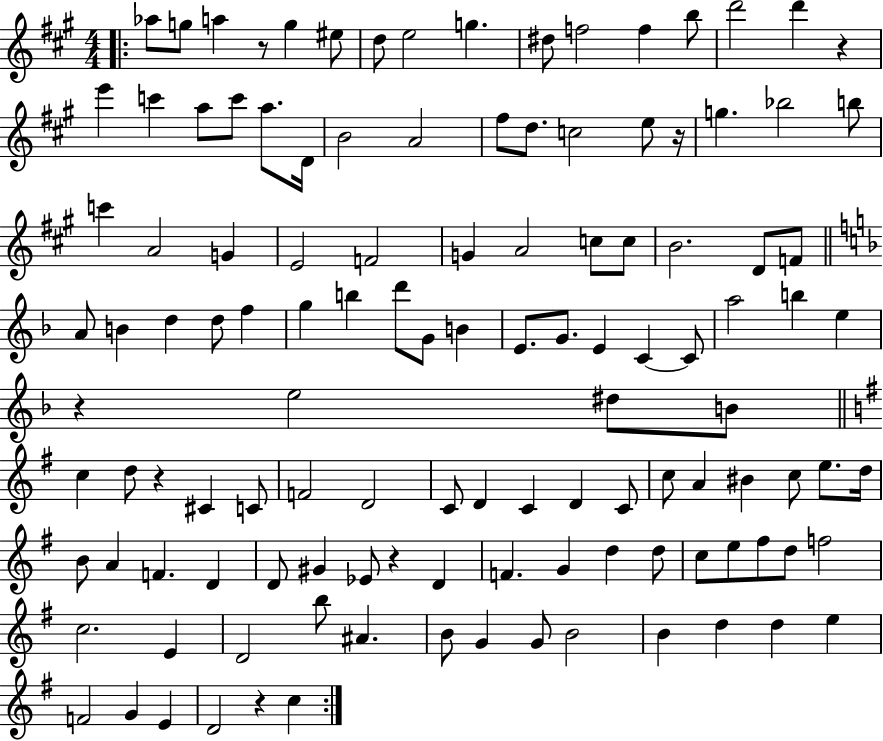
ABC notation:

X:1
T:
M:4/4
L:1/8
K:A
|: _a =g =a2 z =g2 ^e | d e4 =g3 | ^d =f4 =f2 b | d'4 d'2 z2 |
e'2 =c'2 a =c' a3/2 D/2 | B4 A4 | f d3/2 =c4 e z/2 | =g3 _b4 =b |
=c'2 A4 =G2 | E4 =F4 | =G2 A4 =c =c | B6 D =F ||
K:F
A =B2 d2 d f2 | g2 =b2 d' G =B2 | E3/2 G3/2 E2 C2- C | a4 =b2 e2 |
z2 e4 ^d =B ||
K:Em
c2 d z2 ^C2 =C | =F4 D4 | C D2 C2 D2 C | c A2 ^B2 c e3/2 d/2 |
B A2 =F3 D2 | D ^G2 _E z2 D2 | =F3 G2 d2 d | c e f d =f4 |
c6 E2 | D4 b ^A3 | B G2 G B4 | B2 d2 d2 e2 |
=F4 G2 E2 | D4 z2 c2 :|